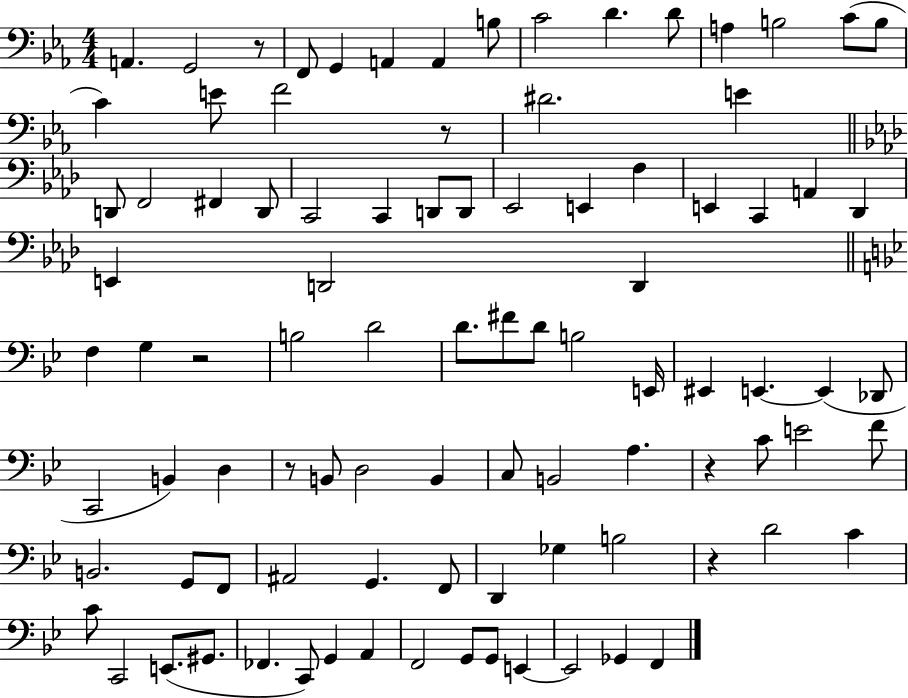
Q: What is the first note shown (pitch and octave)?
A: A2